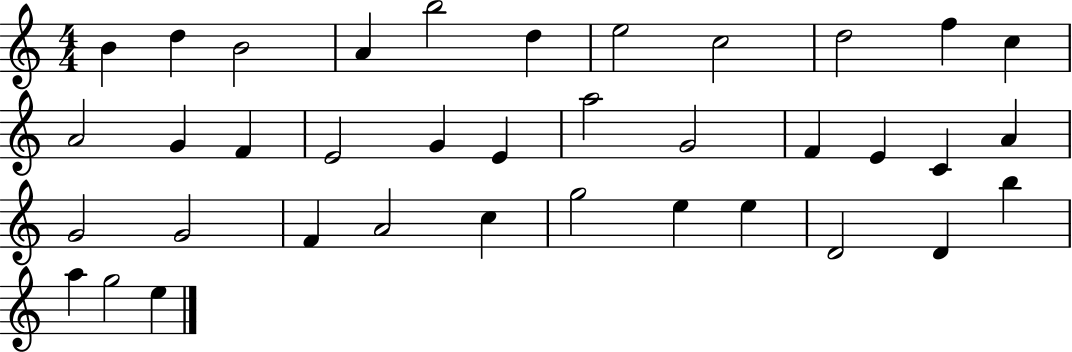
X:1
T:
M:4/4
L:1/8
K:C
B2 d2 B4 | A2 b4 d2 | e4 c4 | d4 f2 c2 |
A4 G2 F2 | E4 G2 E2 | a4 G4 | F2 E2 C2 A2 |
G4 G4 | F2 A4 c2 | g4 e2 e2 | D4 D2 b2 |
a2 g4 e2 |]